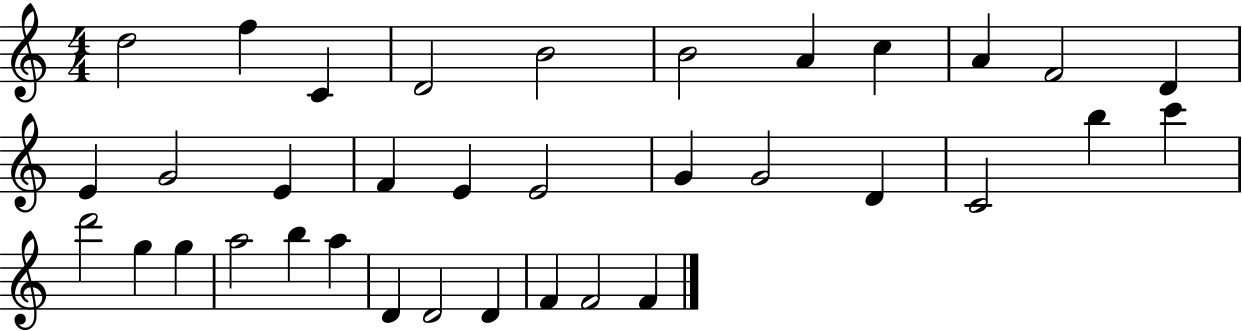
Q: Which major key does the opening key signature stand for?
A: C major